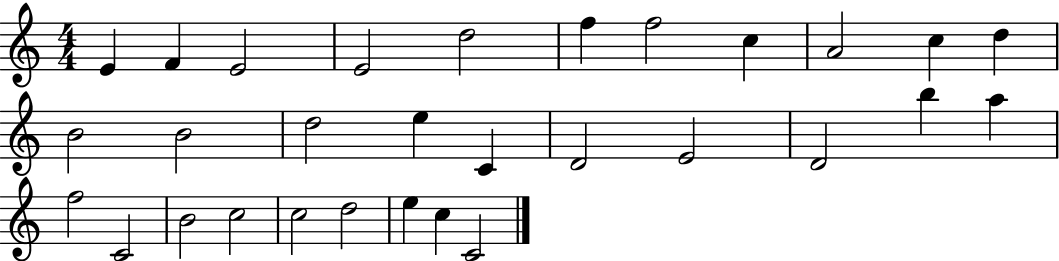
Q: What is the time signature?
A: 4/4